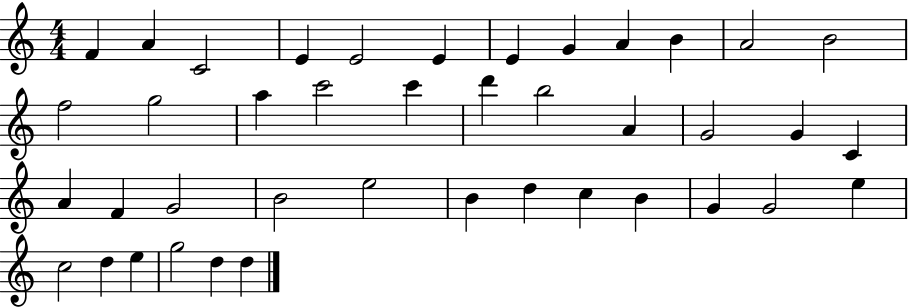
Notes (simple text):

F4/q A4/q C4/h E4/q E4/h E4/q E4/q G4/q A4/q B4/q A4/h B4/h F5/h G5/h A5/q C6/h C6/q D6/q B5/h A4/q G4/h G4/q C4/q A4/q F4/q G4/h B4/h E5/h B4/q D5/q C5/q B4/q G4/q G4/h E5/q C5/h D5/q E5/q G5/h D5/q D5/q